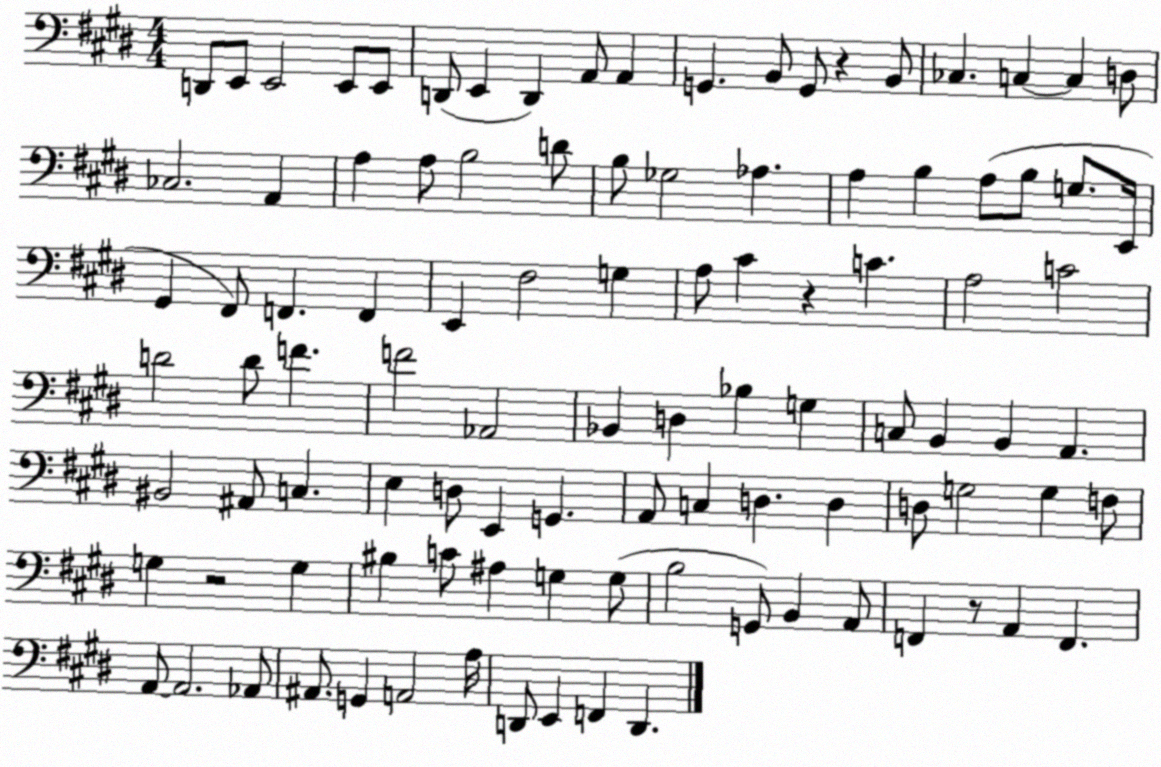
X:1
T:
M:4/4
L:1/8
K:E clef=bass
=D,, E,, E,,4 E,, E,, | (=D,, E,,2 =D,,2) A,, A,,2 | =G,,3 B,, =G,, z2 B,, | _C,3 =C,2- =C,2 =D, |
_C,6 A,,2 | A,2 A, B,4 =D | B, _G,4 _A,3 | A,2 B,2 (A, B, =G,3/2 E,,/2 |
G,,2 F,,) =F,,3 =F,,2 | E,,2 F,4 =G,2 | A, C2 z2 =C3 | A,4 =C4 |
=D4 =D =F3 | =F4 _A,,4 | _B,,2 =D,2 _B,2 =G,2 | =C, B,,2 B,,2 A,,3 |
^B,,4 ^A,, =C,3 | E,2 =D, E,,2 =G,,3 | A,, =C,2 =D,3 =D,2 | =D, =G,4 =G,2 =F, |
=G,2 z4 =G,2 | ^B,2 =C ^A,2 =G,2 (=G, | B,4 =G,,) B,,2 A,, | =F,,2 z A,,2 =F,,3 |
A,,- A,,6 _A,, | ^A,,3/2 =G,,2 =A,,4 =A,/2 | =D,, E,,2 =F,,2 =D,,3 |]